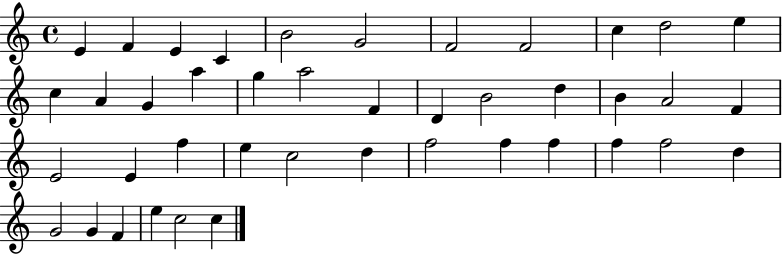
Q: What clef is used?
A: treble